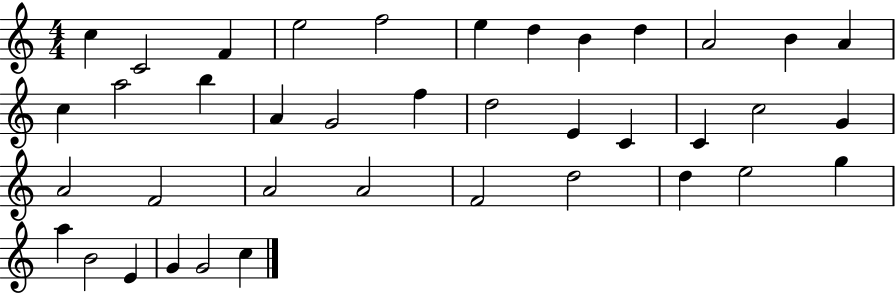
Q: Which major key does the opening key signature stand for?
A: C major